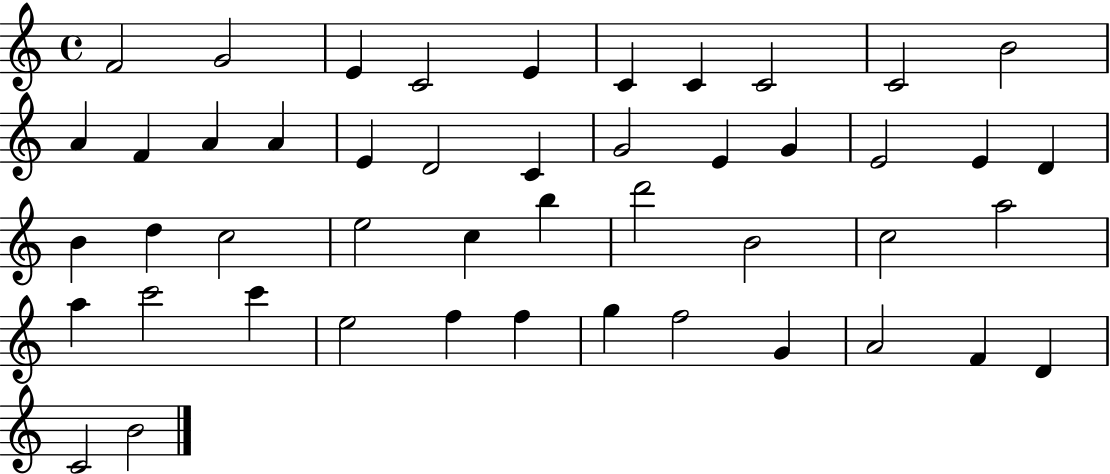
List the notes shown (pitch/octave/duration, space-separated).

F4/h G4/h E4/q C4/h E4/q C4/q C4/q C4/h C4/h B4/h A4/q F4/q A4/q A4/q E4/q D4/h C4/q G4/h E4/q G4/q E4/h E4/q D4/q B4/q D5/q C5/h E5/h C5/q B5/q D6/h B4/h C5/h A5/h A5/q C6/h C6/q E5/h F5/q F5/q G5/q F5/h G4/q A4/h F4/q D4/q C4/h B4/h